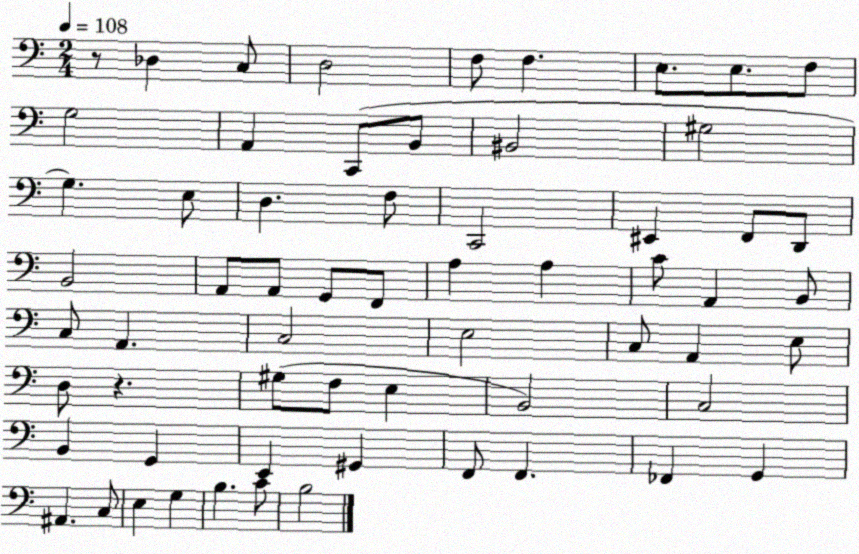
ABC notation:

X:1
T:
M:2/4
L:1/8
Q:1/4=108
K:C clef=bass
z _D,2 C, | D,4 | F, F,3 | E,3/2 E,3/2 F, |
G,4 | A,,2 (C,, B,, | ^B,,4 | ^G,4 |
G,3) E, | D,3 F, | C,,4 | ^E,,2 F,, D,, |
B,,4 | A,, A,, G,, F,, | A,2 A,2 | C A,,2 B,, |
C, A,,3 | C,4 | E,4 | C, A,,2 E, |
D, z3 | (^G, F, E,2 | B,,4) | C,4 |
B,,2 G,,2 | E,,2 ^G,,2 | F,, F,,3 | _F,,2 G,,2 |
^A,,3 C, | E,2 G,2 | B,3 C | B,4 |]